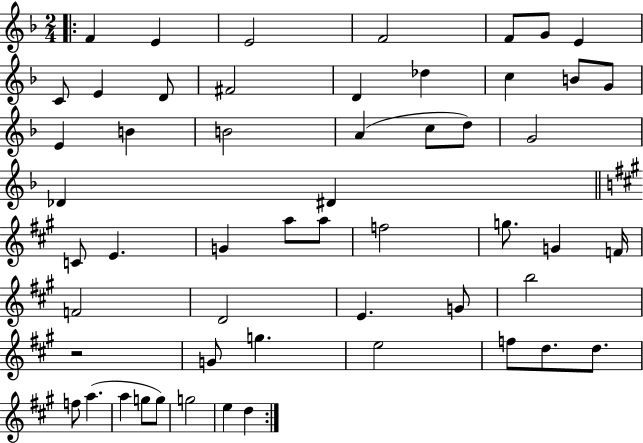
{
  \clef treble
  \numericTimeSignature
  \time 2/4
  \key f \major
  \repeat volta 2 { \bar ".|:" f'4 e'4 | e'2 | f'2 | f'8 g'8 e'4 | \break c'8 e'4 d'8 | fis'2 | d'4 des''4 | c''4 b'8 g'8 | \break e'4 b'4 | b'2 | a'4( c''8 d''8) | g'2 | \break des'4 dis'4 | \bar "||" \break \key a \major c'8 e'4. | g'4 a''8 a''8 | f''2 | g''8. g'4 f'16 | \break f'2 | d'2 | e'4. g'8 | b''2 | \break r2 | g'8 g''4. | e''2 | f''8 d''8. d''8. | \break f''8 a''4.( | a''4 g''8 g''8) | g''2 | e''4 d''4 | \break }
}